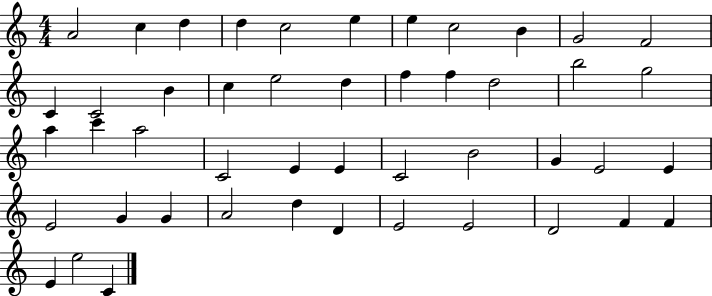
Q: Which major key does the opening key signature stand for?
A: C major